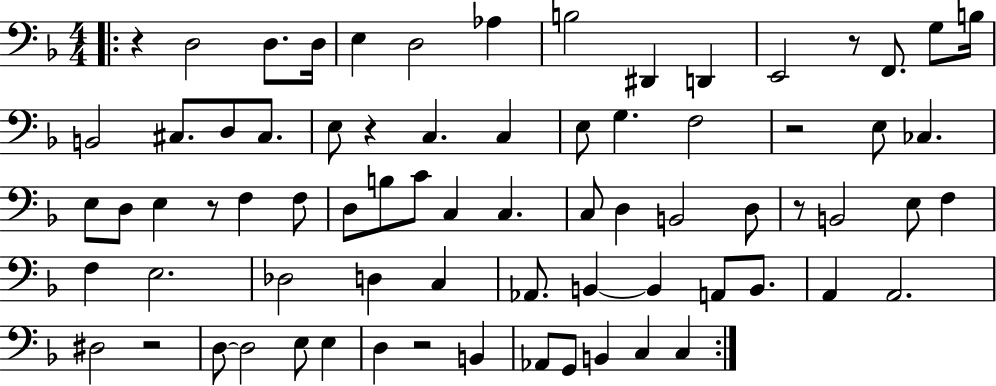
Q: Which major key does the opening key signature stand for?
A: F major